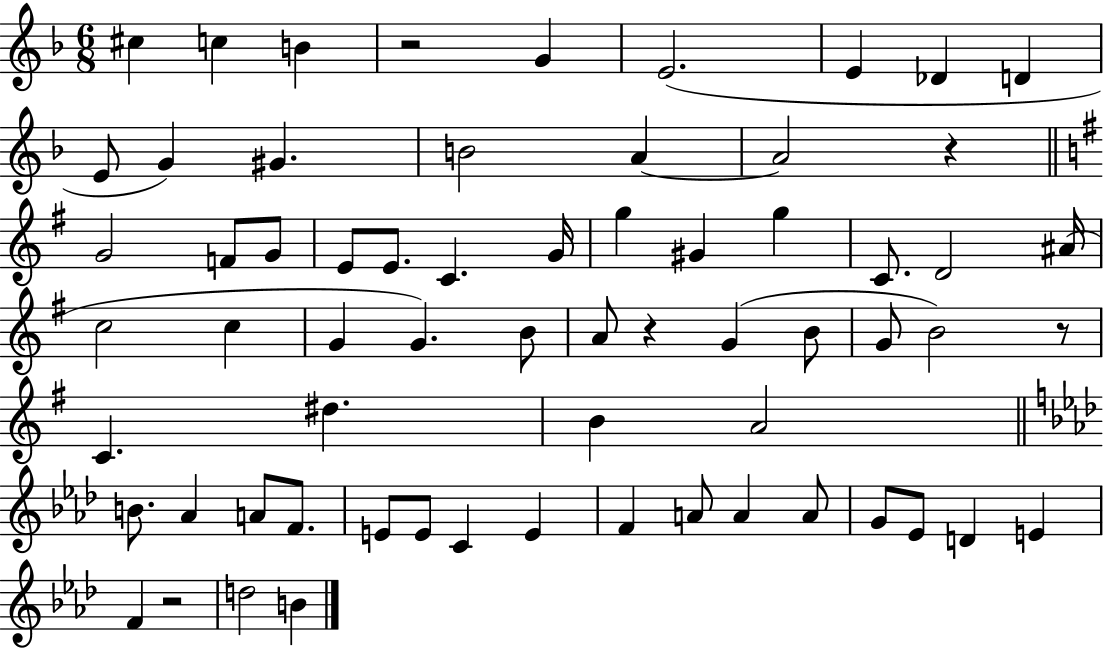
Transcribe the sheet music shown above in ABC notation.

X:1
T:
M:6/8
L:1/8
K:F
^c2 =c2 =B2 | z4 G2 | (E6 | E2 _D2 =D2 |
E G2) ^G3 | =B4 A2- | A4 z2 ||
K:Em
G4 =F G | E E3/2 C3 G/2 | g2 ^G2 =g2 | C3/2 D4 (^A/2 |
c4 c2 | G2 G3) B | A z2 (G2 B | G B4) z |
C3 ^d3 | B2 A4 ||
K:Fm
=B3/2 A2 =A F3/2 | =E =E C2 =E2 | F2 =A =A2 =A | G E =D2 =E2 |
F2 z4 | =d4 =B2 |]